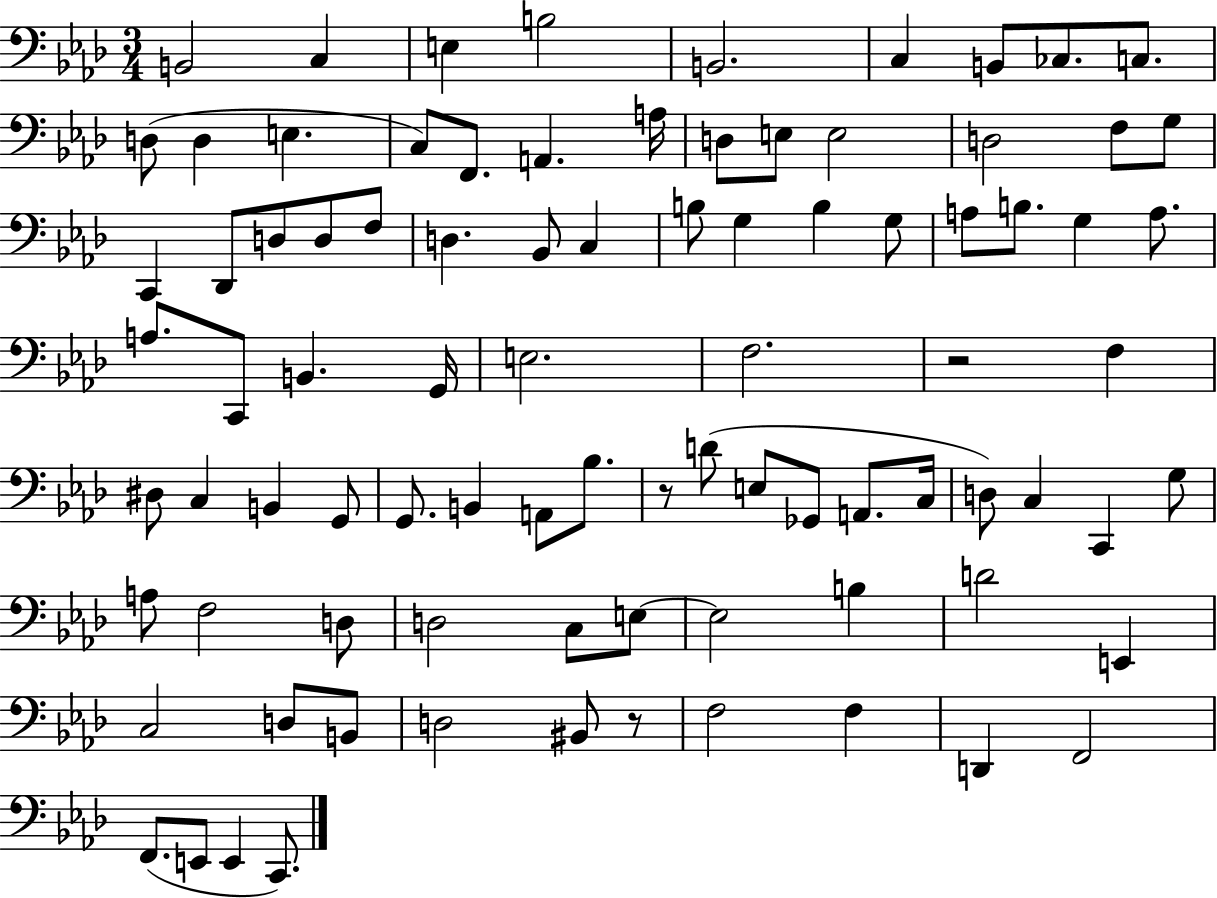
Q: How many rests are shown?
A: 3